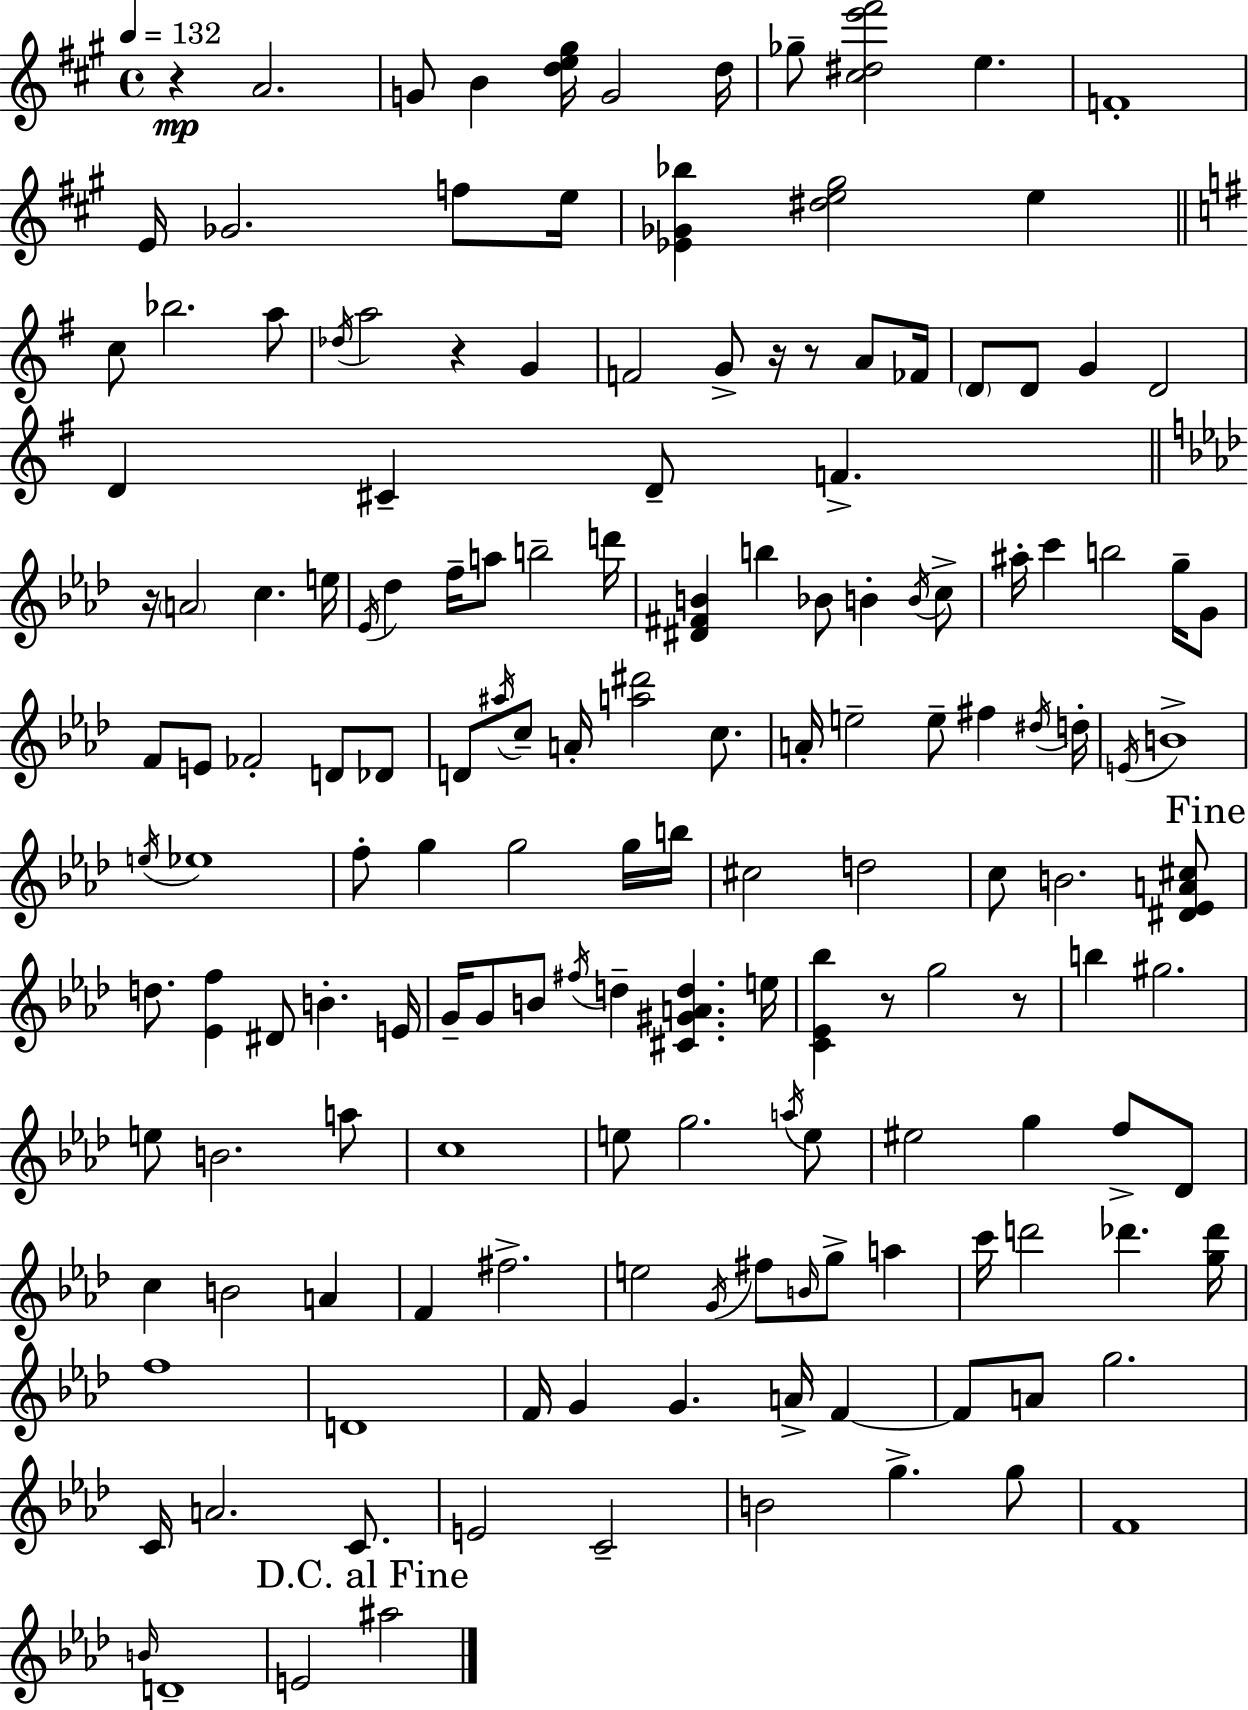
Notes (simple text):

R/q A4/h. G4/e B4/q [D5,E5,G#5]/s G4/h D5/s Gb5/e [C#5,D#5,E6,F#6]/h E5/q. F4/w E4/s Gb4/h. F5/e E5/s [Eb4,Gb4,Bb5]/q [D#5,E5,G#5]/h E5/q C5/e Bb5/h. A5/e {Db5/s} A5/h R/q G4/q F4/h G4/e R/s R/e A4/e Fb4/s D4/e D4/e G4/q D4/h D4/q C#4/q D4/e F4/q. R/s A4/h C5/q. E5/s {Eb4/s} Db5/q F5/s A5/e B5/h D6/s [D#4,F#4,B4]/q B5/q Bb4/e B4/q {B4/s} C5/e A#5/s C6/q B5/h G5/s G4/e F4/e E4/e Fb4/h D4/e Db4/e D4/e {A#5/s} C5/e A4/s [A5,D#6]/h C5/e. A4/s E5/h E5/e F#5/q {D#5/s} D5/s {E4/s} B4/w {E5/s} Eb5/w F5/e G5/q G5/h G5/s B5/s C#5/h D5/h C5/e B4/h. [D#4,Eb4,A4,C#5]/e D5/e. [Eb4,F5]/q D#4/e B4/q. E4/s G4/s G4/e B4/e {F#5/s} D5/q [C#4,G#4,A4,D5]/q. E5/s [C4,Eb4,Bb5]/q R/e G5/h R/e B5/q G#5/h. E5/e B4/h. A5/e C5/w E5/e G5/h. {A5/s} E5/e E#5/h G5/q F5/e Db4/e C5/q B4/h A4/q F4/q F#5/h. E5/h {G4/s} F#5/e {B4/s} G5/e A5/q C6/s D6/h Db6/q. [G5,Db6]/s F5/w D4/w F4/s G4/q G4/q. A4/s F4/q F4/e A4/e G5/h. C4/s A4/h. C4/e. E4/h C4/h B4/h G5/q. G5/e F4/w {B4/s} D4/w E4/h A#5/h